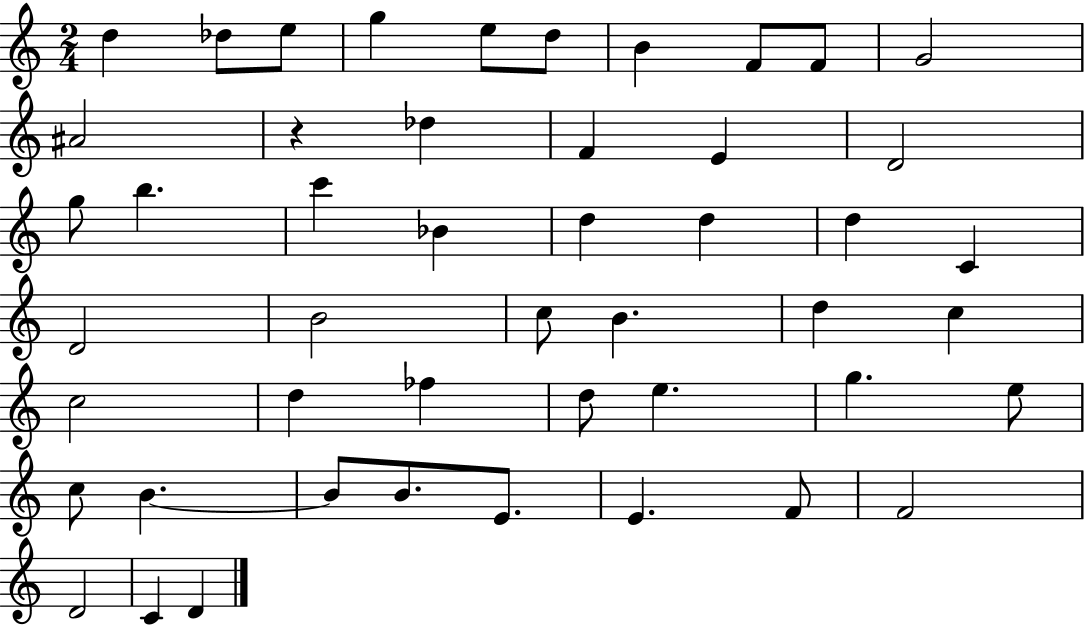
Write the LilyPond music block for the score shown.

{
  \clef treble
  \numericTimeSignature
  \time 2/4
  \key c \major
  d''4 des''8 e''8 | g''4 e''8 d''8 | b'4 f'8 f'8 | g'2 | \break ais'2 | r4 des''4 | f'4 e'4 | d'2 | \break g''8 b''4. | c'''4 bes'4 | d''4 d''4 | d''4 c'4 | \break d'2 | b'2 | c''8 b'4. | d''4 c''4 | \break c''2 | d''4 fes''4 | d''8 e''4. | g''4. e''8 | \break c''8 b'4.~ | b'8 b'8. e'8. | e'4. f'8 | f'2 | \break d'2 | c'4 d'4 | \bar "|."
}